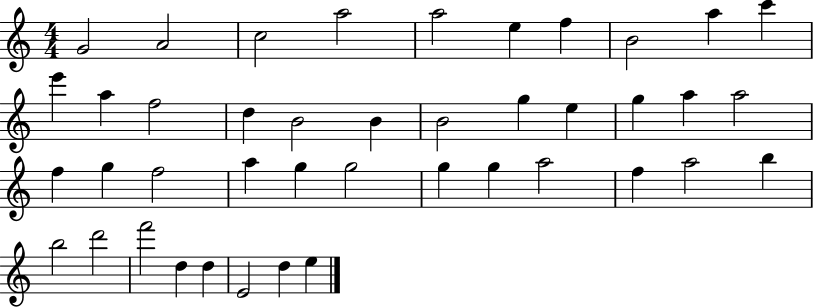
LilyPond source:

{
  \clef treble
  \numericTimeSignature
  \time 4/4
  \key c \major
  g'2 a'2 | c''2 a''2 | a''2 e''4 f''4 | b'2 a''4 c'''4 | \break e'''4 a''4 f''2 | d''4 b'2 b'4 | b'2 g''4 e''4 | g''4 a''4 a''2 | \break f''4 g''4 f''2 | a''4 g''4 g''2 | g''4 g''4 a''2 | f''4 a''2 b''4 | \break b''2 d'''2 | f'''2 d''4 d''4 | e'2 d''4 e''4 | \bar "|."
}